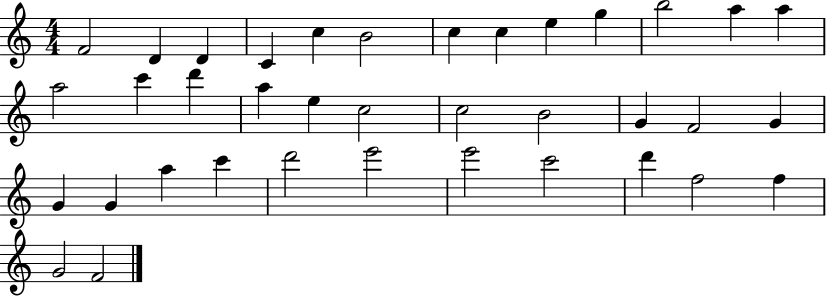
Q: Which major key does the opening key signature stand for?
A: C major